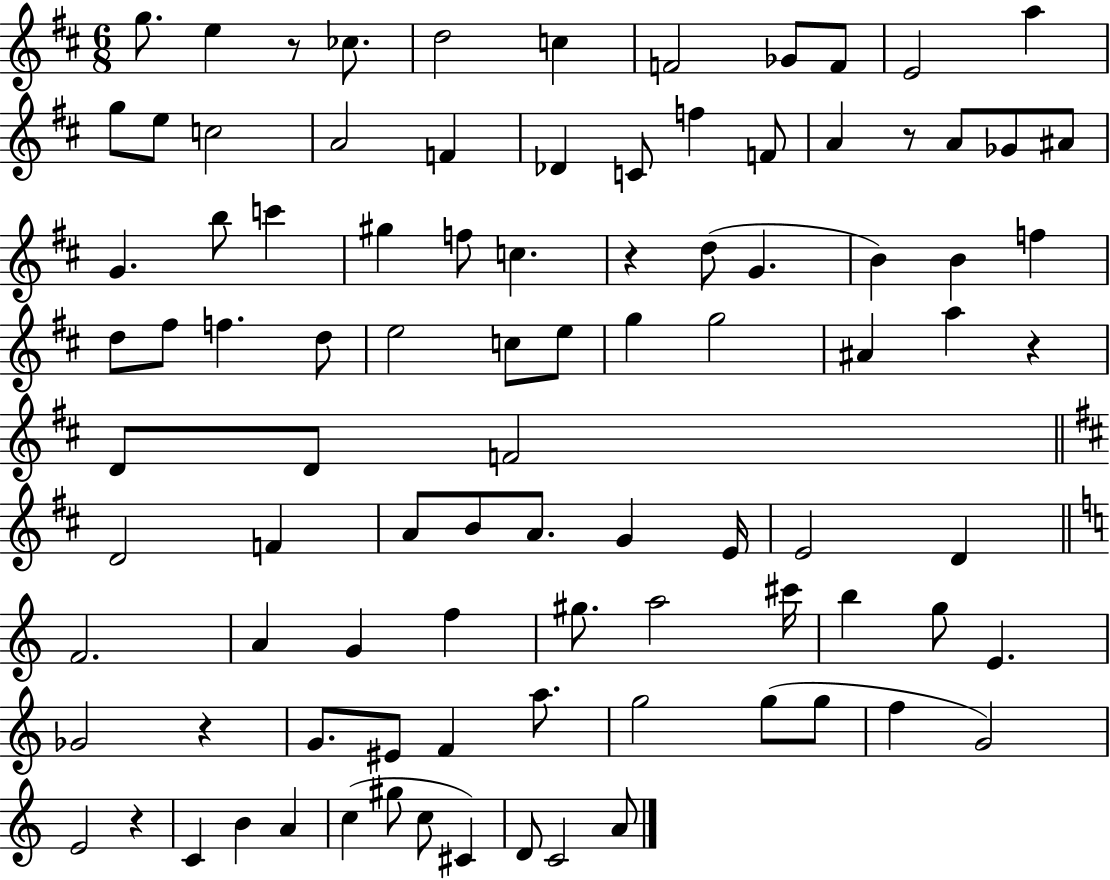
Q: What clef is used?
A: treble